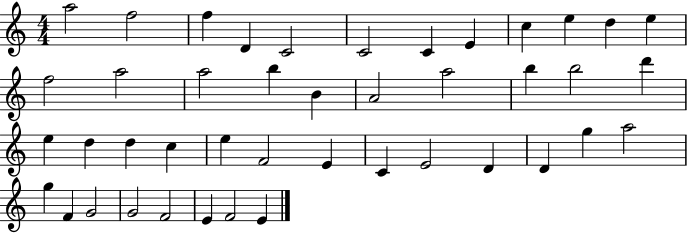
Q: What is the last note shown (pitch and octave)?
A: E4